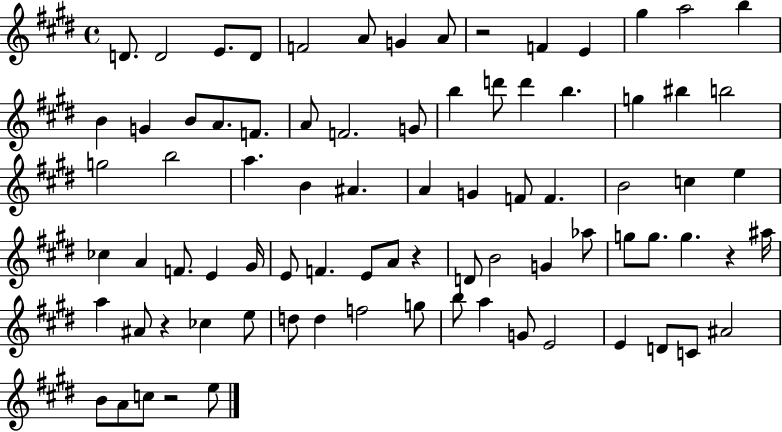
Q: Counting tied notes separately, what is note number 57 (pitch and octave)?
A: A#5